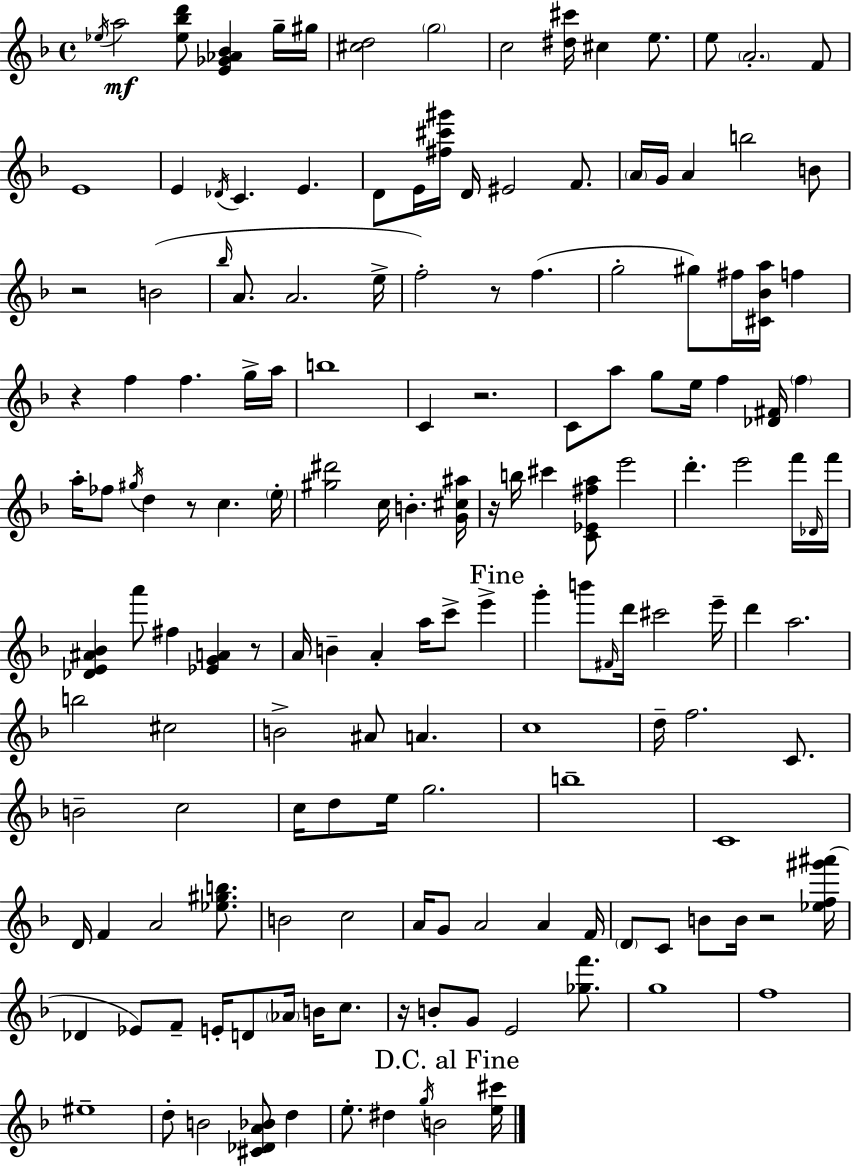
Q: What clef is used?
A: treble